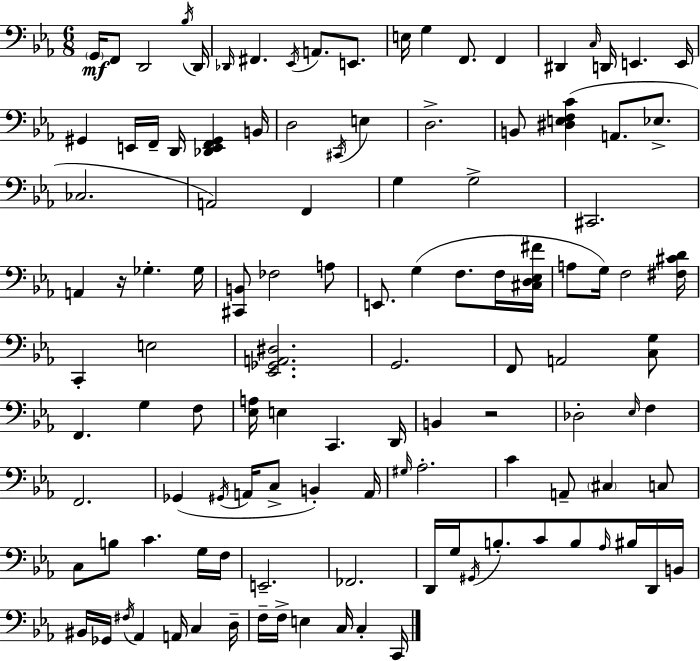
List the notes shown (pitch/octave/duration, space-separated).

G2/s F2/e D2/h {Bb3/s} D2/s {Db2/s} F#2/q. {Eb2/s} A2/e. E2/e. E3/s G3/q F2/e. F2/q D#2/q {C3/s} D2/s E2/q. E2/s G#2/q E2/s F2/s D2/s [Db2,E2,F2,G#2]/q B2/s D3/h {C#2/s} E3/q D3/h. B2/e [D#3,E3,F3,C4]/q A2/e. Eb3/e. Cb3/h. A2/h F2/q G3/q G3/h C#2/h. A2/q R/s Gb3/q. Gb3/s [C#2,B2]/e Fb3/h A3/e E2/e. G3/q F3/e. F3/s [C#3,D3,Eb3,F#4]/s A3/e G3/s F3/h [F#3,C#4,D4]/s C2/q E3/h [Eb2,Gb2,A2,D#3]/h. G2/h. F2/e A2/h [C3,G3]/e F2/q. G3/q F3/e [Eb3,A3]/s E3/q C2/q. D2/s B2/q R/h Db3/h {Eb3/s} F3/q F2/h. Gb2/q {G#2/s} A2/s C3/e B2/q A2/s {G#3/s} Ab3/h. C4/q A2/e C#3/q C3/e C3/e B3/e C4/q. G3/s F3/s E2/h. Fb2/h. D2/s G3/s {G#2/s} B3/e. C4/e B3/e {Ab3/s} B#3/s D2/s B2/s B#2/s Gb2/s {F#3/s} Ab2/q A2/s C3/q D3/s F3/s F3/s E3/q C3/s C3/q C2/s